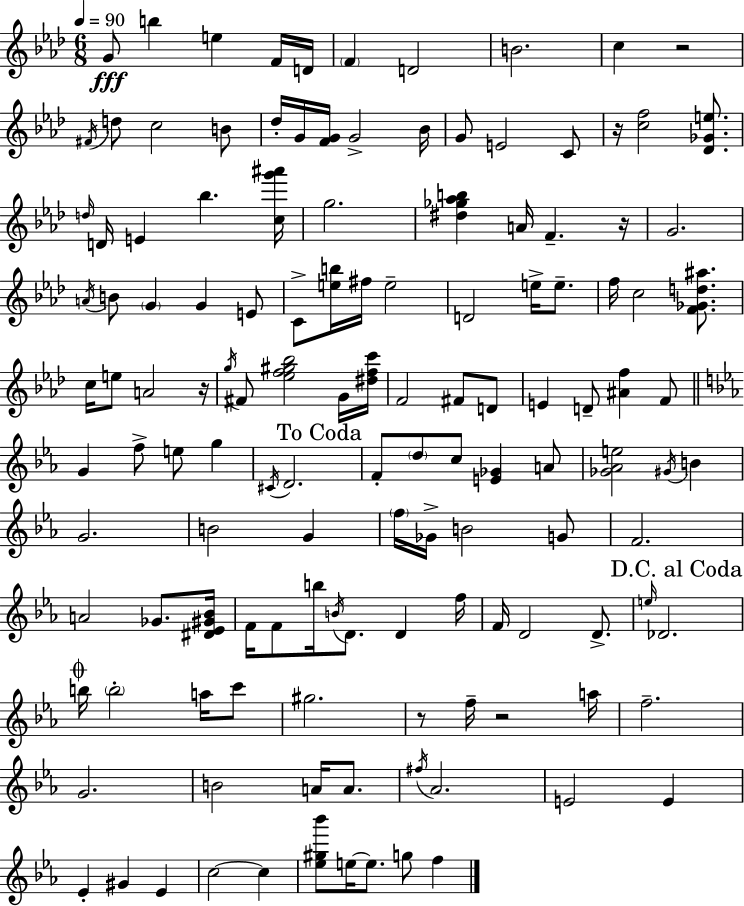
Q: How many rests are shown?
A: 6